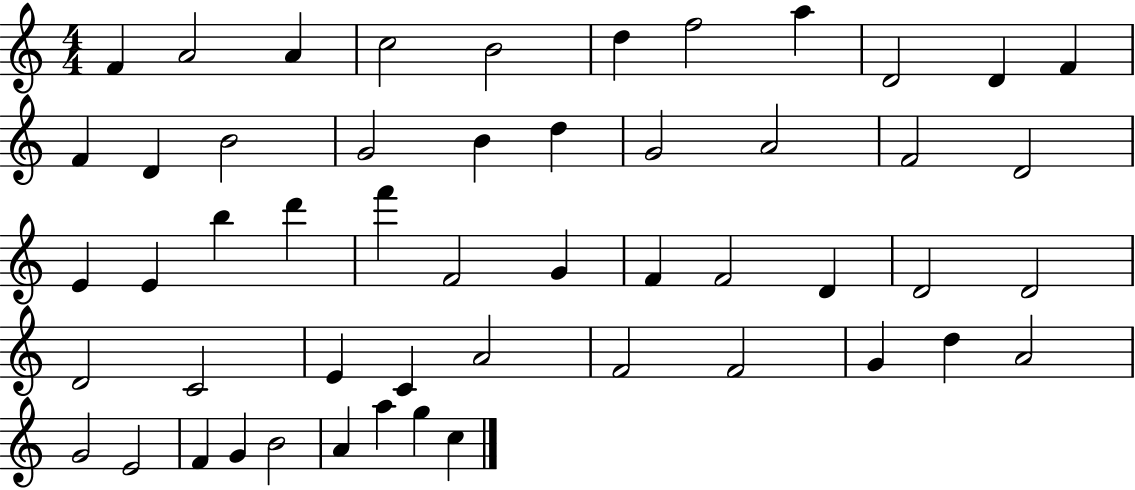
F4/q A4/h A4/q C5/h B4/h D5/q F5/h A5/q D4/h D4/q F4/q F4/q D4/q B4/h G4/h B4/q D5/q G4/h A4/h F4/h D4/h E4/q E4/q B5/q D6/q F6/q F4/h G4/q F4/q F4/h D4/q D4/h D4/h D4/h C4/h E4/q C4/q A4/h F4/h F4/h G4/q D5/q A4/h G4/h E4/h F4/q G4/q B4/h A4/q A5/q G5/q C5/q